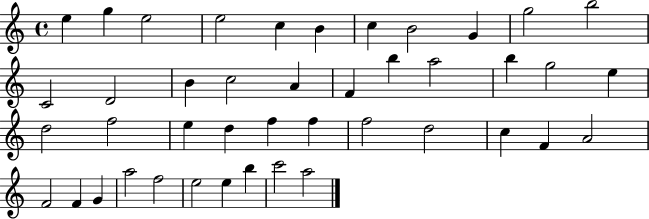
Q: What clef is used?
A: treble